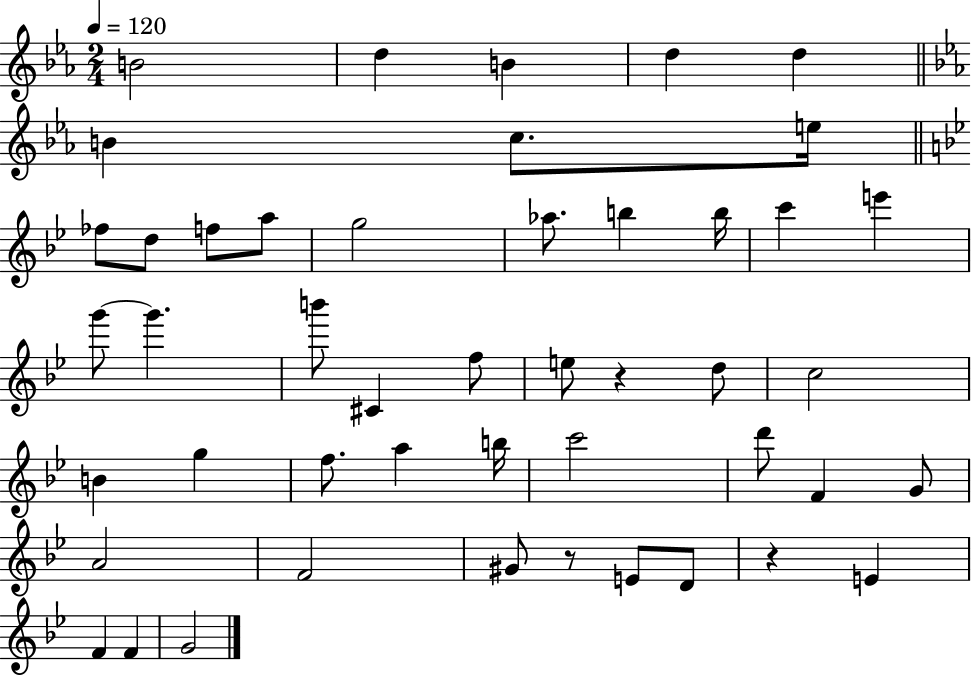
B4/h D5/q B4/q D5/q D5/q B4/q C5/e. E5/s Fb5/e D5/e F5/e A5/e G5/h Ab5/e. B5/q B5/s C6/q E6/q G6/e G6/q. B6/e C#4/q F5/e E5/e R/q D5/e C5/h B4/q G5/q F5/e. A5/q B5/s C6/h D6/e F4/q G4/e A4/h F4/h G#4/e R/e E4/e D4/e R/q E4/q F4/q F4/q G4/h